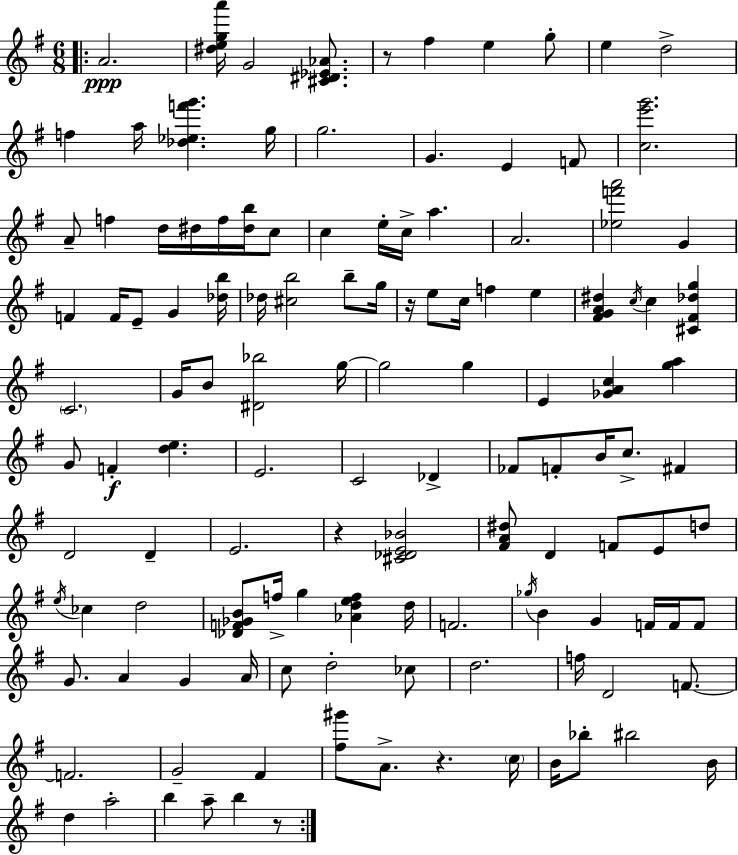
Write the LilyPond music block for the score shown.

{
  \clef treble
  \numericTimeSignature
  \time 6/8
  \key g \major
  \repeat volta 2 { \bar ".|:" a'2.\ppp | <dis'' e'' g'' a'''>16 g'2 <cis' dis' ees' aes'>8. | r8 fis''4 e''4 g''8-. | e''4 d''2-> | \break f''4 a''16 <des'' ees'' f''' g'''>4. g''16 | g''2. | g'4. e'4 f'8 | <c'' e''' g'''>2. | \break a'8-- f''4 d''16 dis''16 f''16 <dis'' b''>16 c''8 | c''4 e''16-. c''16-> a''4. | a'2. | <ees'' f''' a'''>2 g'4 | \break f'4 f'16 e'8-- g'4 <des'' b''>16 | des''16 <cis'' b''>2 b''8-- g''16 | r16 e''8 c''16 f''4 e''4 | <fis' g' a' dis''>4 \acciaccatura { c''16 } c''4 <cis' fis' des'' g''>4 | \break \parenthesize c'2. | g'16 b'8 <dis' bes''>2 g''16~ | g''2 g''4 | e'4 <ges' a' c''>4 <g'' a''>4 | \break g'8 f'4-.\f <d'' e''>4. | e'2. | c'2 des'4-> | fes'8 f'8-. b'16 c''8.-> fis'4 | \break d'2 d'4-- | e'2. | r4 <cis' des' e' bes'>2 | <fis' a' dis''>8 d'4 f'8 e'8 d''8 | \break \acciaccatura { e''16 } ces''4 d''2 | <des' f' ges' b'>8 f''16-> g''4 <aes' d'' e'' f''>4 d''16 | f'2. | \acciaccatura { ges''16 } b'4 g'4 f'16 f'16 f'8 | \break g'8. a'4 g'4 a'16 | c''8 d''2-. ces''8 | d''2. | f''16 d'2 f'8.~ | \break f'2. | g'2-- fis'4 | <fis'' gis'''>8 a'8.-> r4. \parenthesize c''16 | b'16 bes''8-. bis''2 b'16 | \break d''4 a''2-. | b''4 a''8-- b''4 r8 | }
}